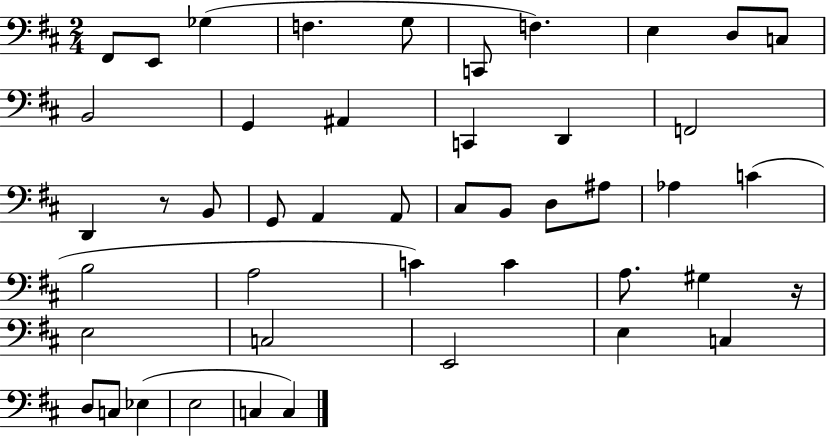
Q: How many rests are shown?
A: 2